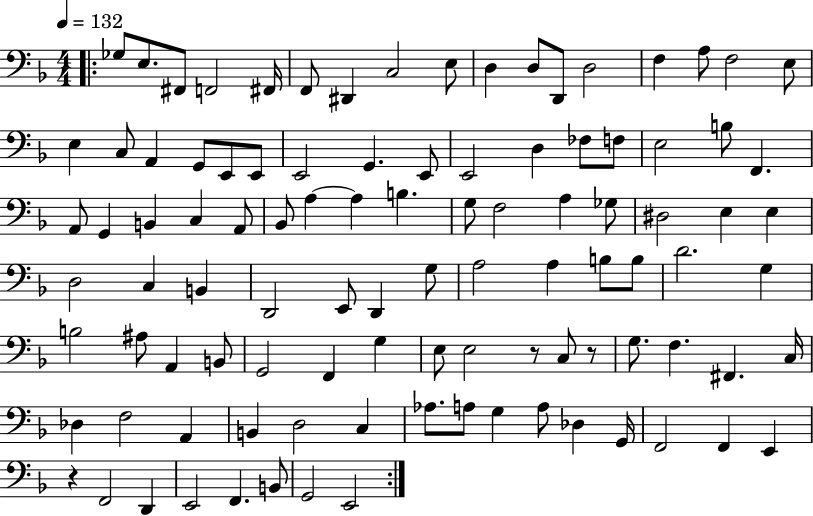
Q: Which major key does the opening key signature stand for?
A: F major